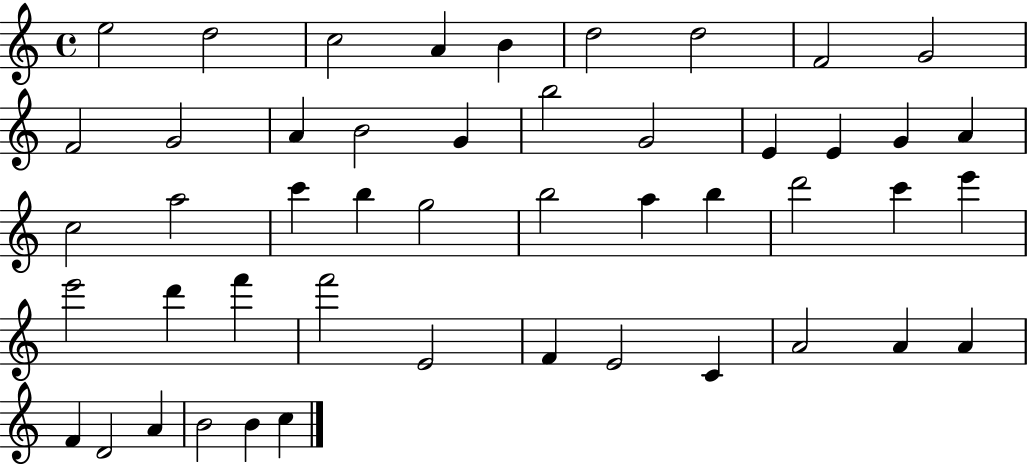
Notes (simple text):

E5/h D5/h C5/h A4/q B4/q D5/h D5/h F4/h G4/h F4/h G4/h A4/q B4/h G4/q B5/h G4/h E4/q E4/q G4/q A4/q C5/h A5/h C6/q B5/q G5/h B5/h A5/q B5/q D6/h C6/q E6/q E6/h D6/q F6/q F6/h E4/h F4/q E4/h C4/q A4/h A4/q A4/q F4/q D4/h A4/q B4/h B4/q C5/q